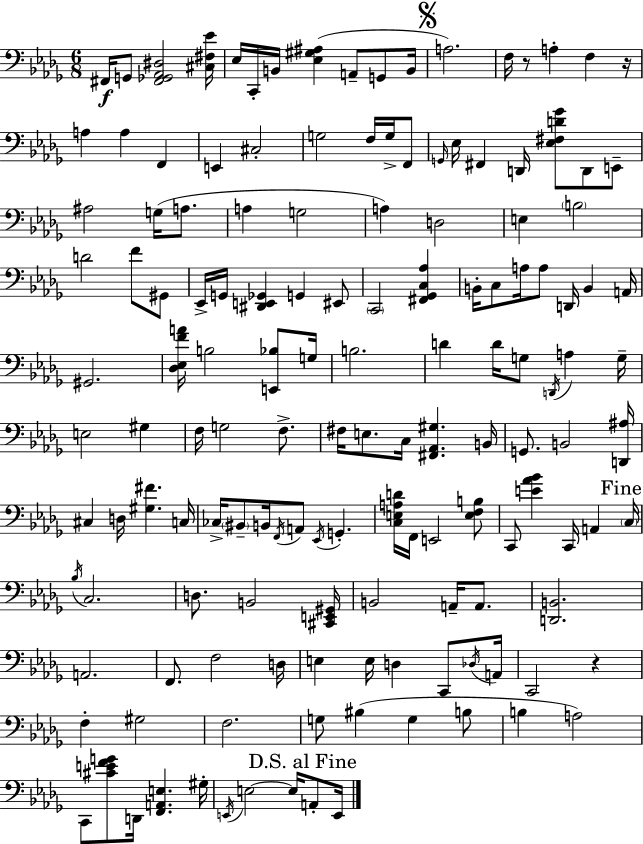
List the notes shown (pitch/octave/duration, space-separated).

F#2/s G2/e [F#2,Gb2,Ab2,D#3]/h [C#3,F#3,Eb4]/s Eb3/s C2/s B2/s [Eb3,G#3,A#3]/q A2/e G2/e B2/s A3/h. F3/s R/e A3/q F3/q R/s A3/q A3/q F2/q E2/q C#3/h G3/h F3/s G3/s F2/e {G2/s} Eb3/s F#2/q D2/s [Eb3,F#3,D4,Gb4]/e D2/e E2/e A#3/h G3/s A3/e. A3/q G3/h A3/q D3/h E3/q B3/h D4/h F4/e G#2/e Eb2/s G2/s [D#2,E2,Gb2]/q G2/q E#2/e C2/h [F#2,Gb2,C3,Ab3]/q B2/s C3/e A3/s A3/e D2/s B2/q A2/s G#2/h. [Db3,Eb3,F4,A4]/s B3/h [E2,Bb3]/e G3/s B3/h. D4/q D4/s G3/e {D2/s} A3/q G3/s E3/h G#3/q F3/s G3/h F3/e. F#3/s E3/e. C3/s [F#2,Ab2,G#3]/q. B2/s G2/e. B2/h [D2,A#3]/s C#3/q D3/s [G#3,F#4]/q. C3/s Cb3/s B#2/e B2/s {F2/s} A2/e {Eb2/s} G2/q. [C3,E3,A3,D4]/s F2/s E2/h [E3,F3,B3]/e C2/e [E4,Ab4,Bb4]/q C2/s A2/q C3/s {Bb3/s} C3/h. D3/e. B2/h [C#2,E2,G#2]/s B2/h A2/s A2/e. [D2,B2]/h. A2/h. F2/e. F3/h D3/s E3/q E3/s D3/q C2/e {Db3/s} A2/s C2/h R/q F3/q G#3/h F3/h. G3/e B#3/q G3/q B3/e B3/q A3/h C2/e [C#4,E4,F4,G4]/e D2/s [F2,A2,E3]/q. G#3/s {E2/s} E3/h E3/s A2/e E2/s